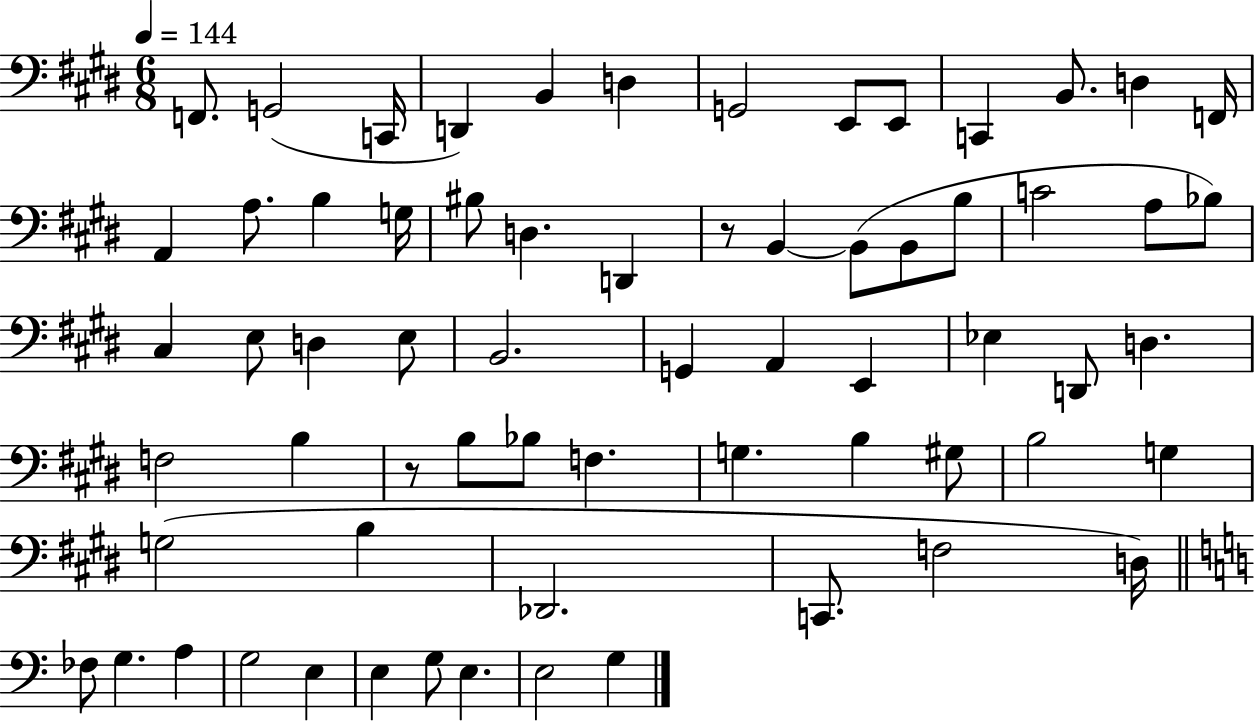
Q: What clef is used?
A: bass